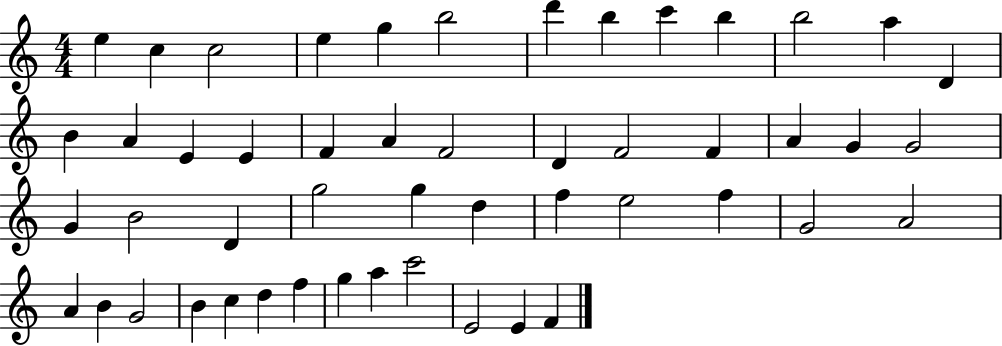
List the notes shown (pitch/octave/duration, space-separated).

E5/q C5/q C5/h E5/q G5/q B5/h D6/q B5/q C6/q B5/q B5/h A5/q D4/q B4/q A4/q E4/q E4/q F4/q A4/q F4/h D4/q F4/h F4/q A4/q G4/q G4/h G4/q B4/h D4/q G5/h G5/q D5/q F5/q E5/h F5/q G4/h A4/h A4/q B4/q G4/h B4/q C5/q D5/q F5/q G5/q A5/q C6/h E4/h E4/q F4/q